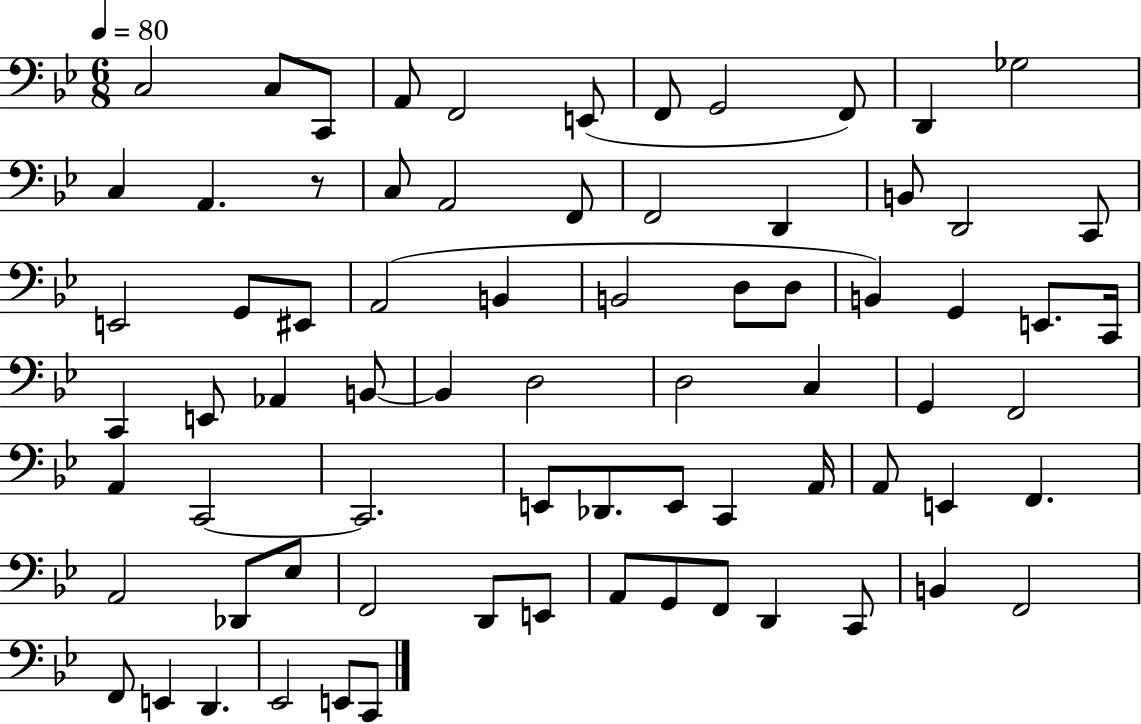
C3/h C3/e C2/e A2/e F2/h E2/e F2/e G2/h F2/e D2/q Gb3/h C3/q A2/q. R/e C3/e A2/h F2/e F2/h D2/q B2/e D2/h C2/e E2/h G2/e E#2/e A2/h B2/q B2/h D3/e D3/e B2/q G2/q E2/e. C2/s C2/q E2/e Ab2/q B2/e B2/q D3/h D3/h C3/q G2/q F2/h A2/q C2/h C2/h. E2/e Db2/e. E2/e C2/q A2/s A2/e E2/q F2/q. A2/h Db2/e Eb3/e F2/h D2/e E2/e A2/e G2/e F2/e D2/q C2/e B2/q F2/h F2/e E2/q D2/q. Eb2/h E2/e C2/e